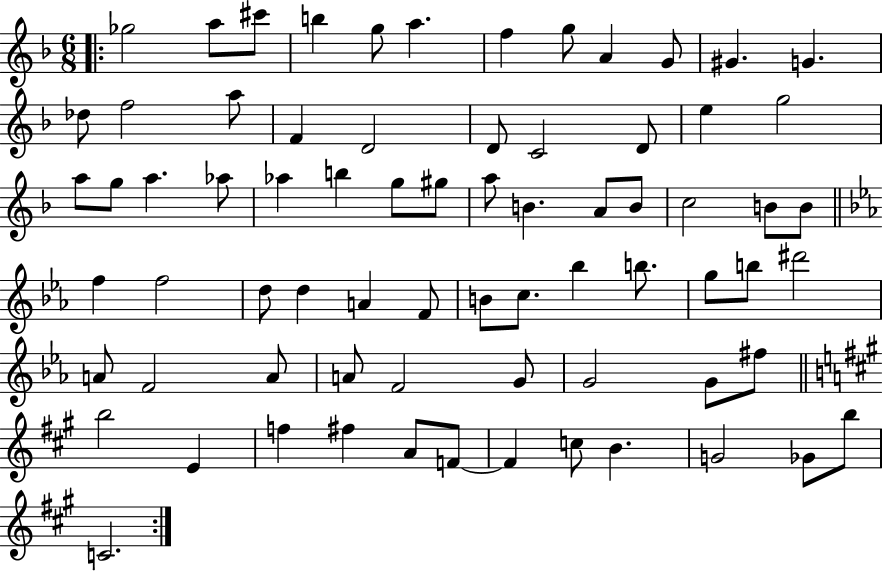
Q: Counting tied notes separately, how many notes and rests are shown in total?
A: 72